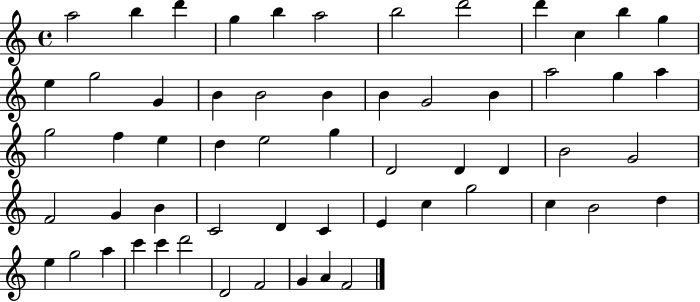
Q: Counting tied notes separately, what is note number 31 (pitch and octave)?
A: D4